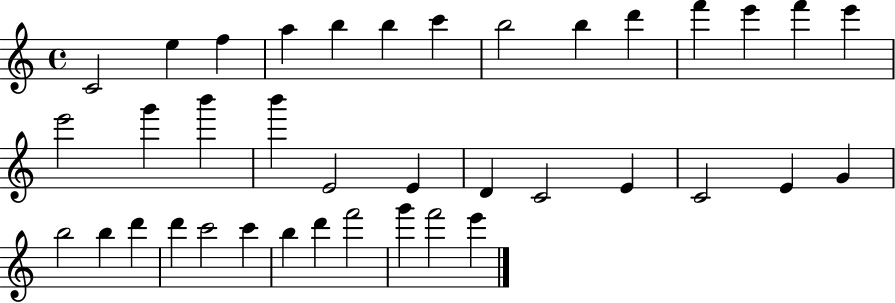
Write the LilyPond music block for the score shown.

{
  \clef treble
  \time 4/4
  \defaultTimeSignature
  \key c \major
  c'2 e''4 f''4 | a''4 b''4 b''4 c'''4 | b''2 b''4 d'''4 | f'''4 e'''4 f'''4 e'''4 | \break e'''2 g'''4 b'''4 | b'''4 e'2 e'4 | d'4 c'2 e'4 | c'2 e'4 g'4 | \break b''2 b''4 d'''4 | d'''4 c'''2 c'''4 | b''4 d'''4 f'''2 | g'''4 f'''2 e'''4 | \break \bar "|."
}